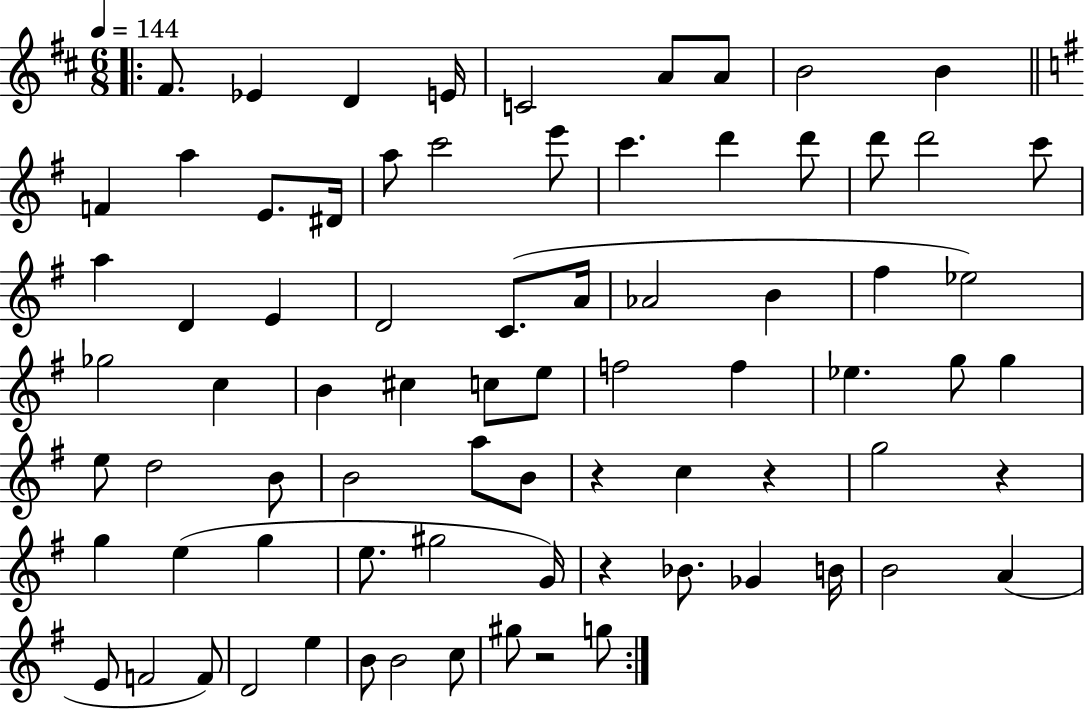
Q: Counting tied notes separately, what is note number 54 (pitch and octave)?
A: G5